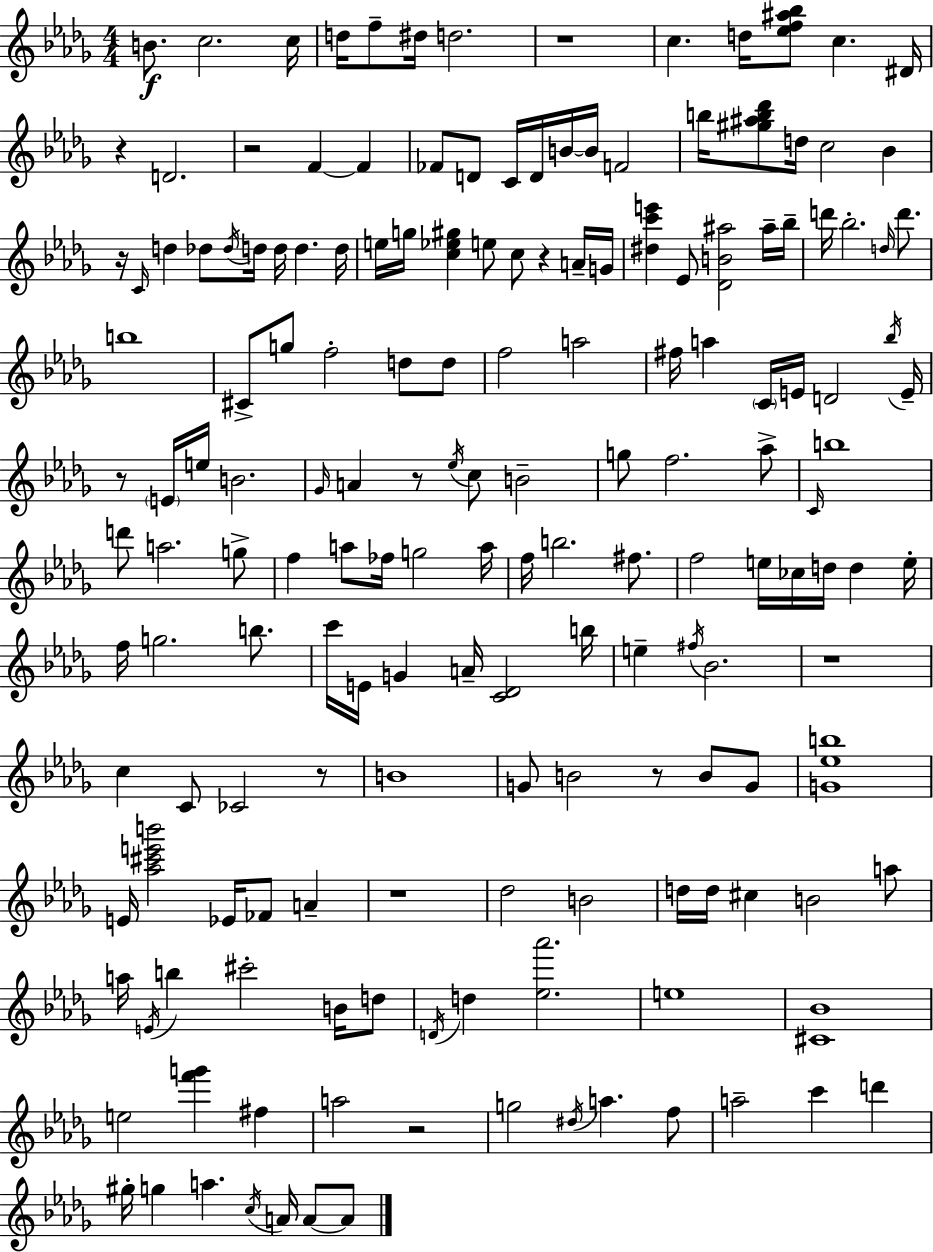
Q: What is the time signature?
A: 4/4